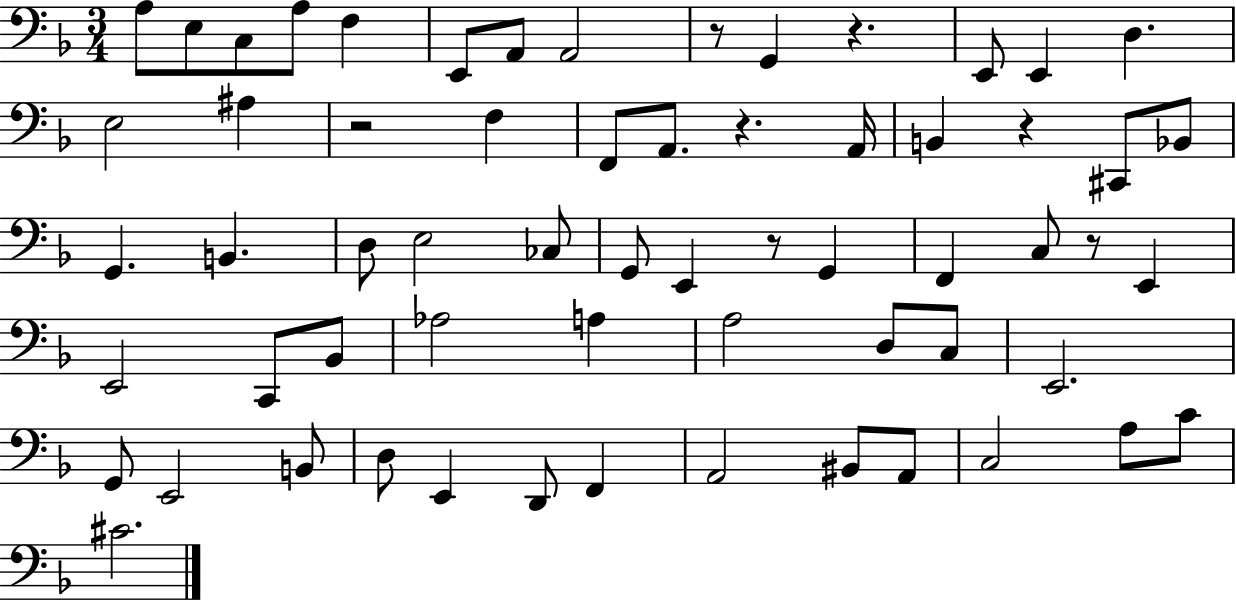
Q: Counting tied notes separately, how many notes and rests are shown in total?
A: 62